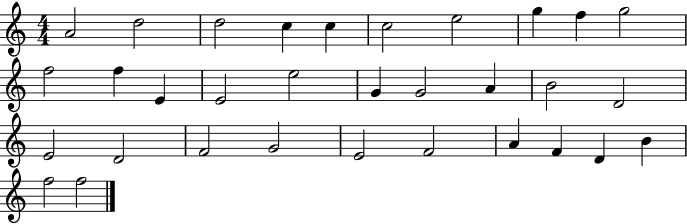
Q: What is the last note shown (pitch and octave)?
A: F5